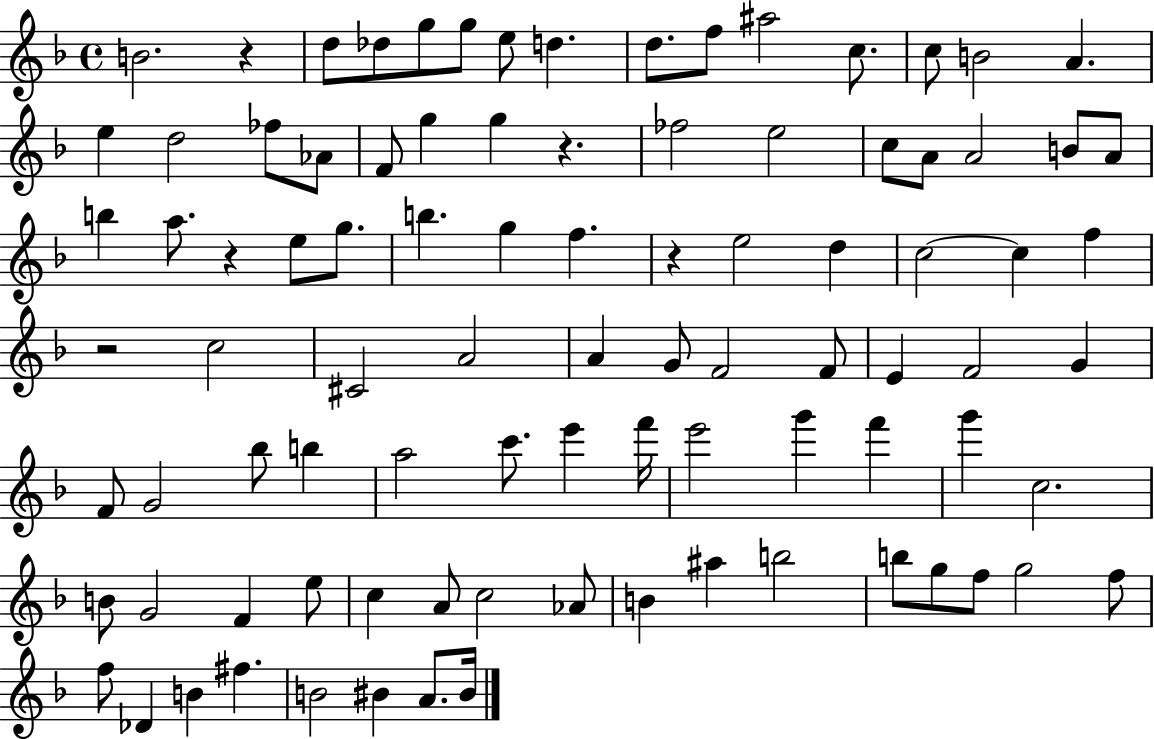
B4/h. R/q D5/e Db5/e G5/e G5/e E5/e D5/q. D5/e. F5/e A#5/h C5/e. C5/e B4/h A4/q. E5/q D5/h Fb5/e Ab4/e F4/e G5/q G5/q R/q. Fb5/h E5/h C5/e A4/e A4/h B4/e A4/e B5/q A5/e. R/q E5/e G5/e. B5/q. G5/q F5/q. R/q E5/h D5/q C5/h C5/q F5/q R/h C5/h C#4/h A4/h A4/q G4/e F4/h F4/e E4/q F4/h G4/q F4/e G4/h Bb5/e B5/q A5/h C6/e. E6/q F6/s E6/h G6/q F6/q G6/q C5/h. B4/e G4/h F4/q E5/e C5/q A4/e C5/h Ab4/e B4/q A#5/q B5/h B5/e G5/e F5/e G5/h F5/e F5/e Db4/q B4/q F#5/q. B4/h B#4/q A4/e. B#4/s